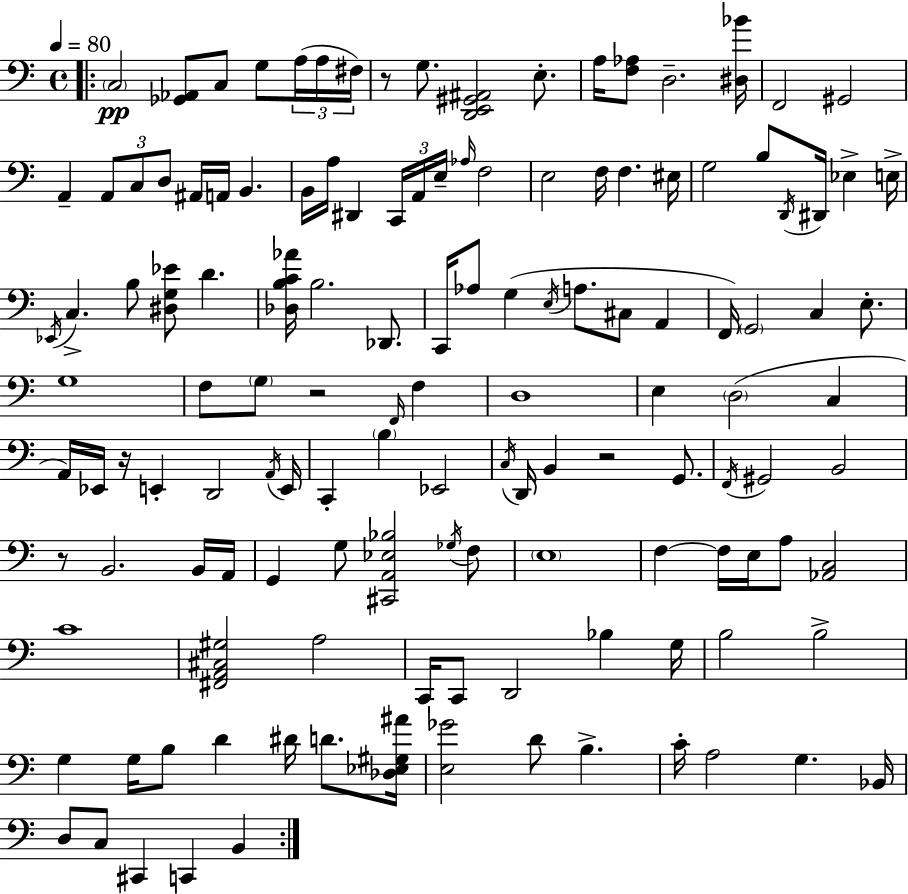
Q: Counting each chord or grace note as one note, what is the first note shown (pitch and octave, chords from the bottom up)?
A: C3